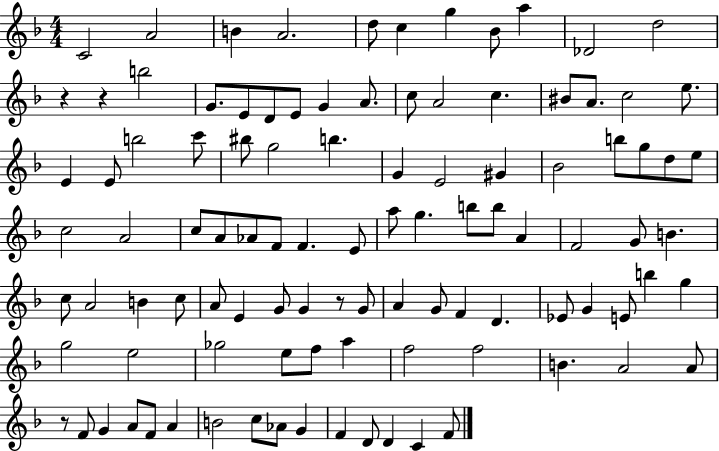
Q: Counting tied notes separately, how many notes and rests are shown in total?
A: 103